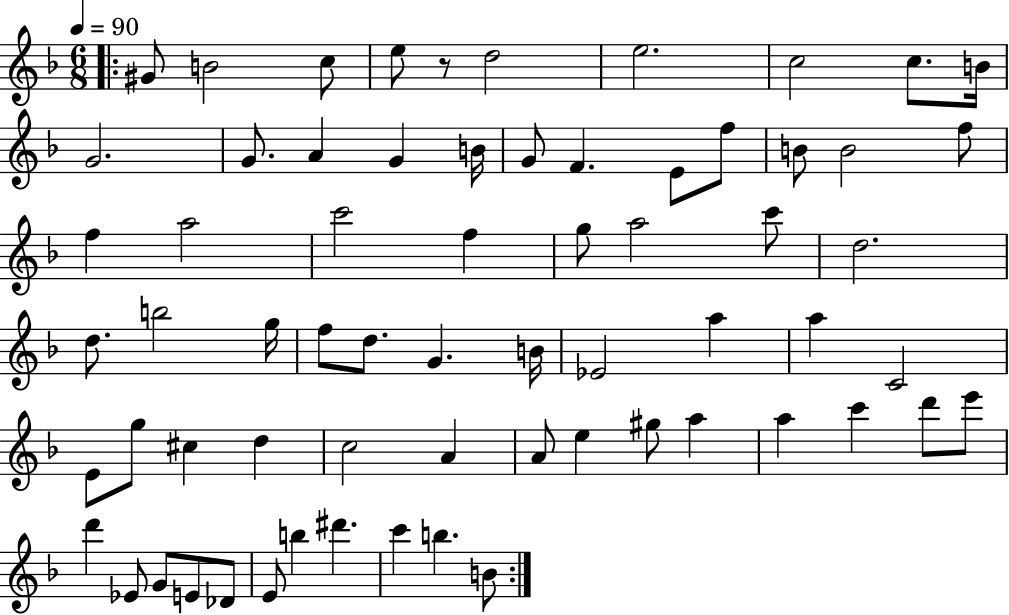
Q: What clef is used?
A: treble